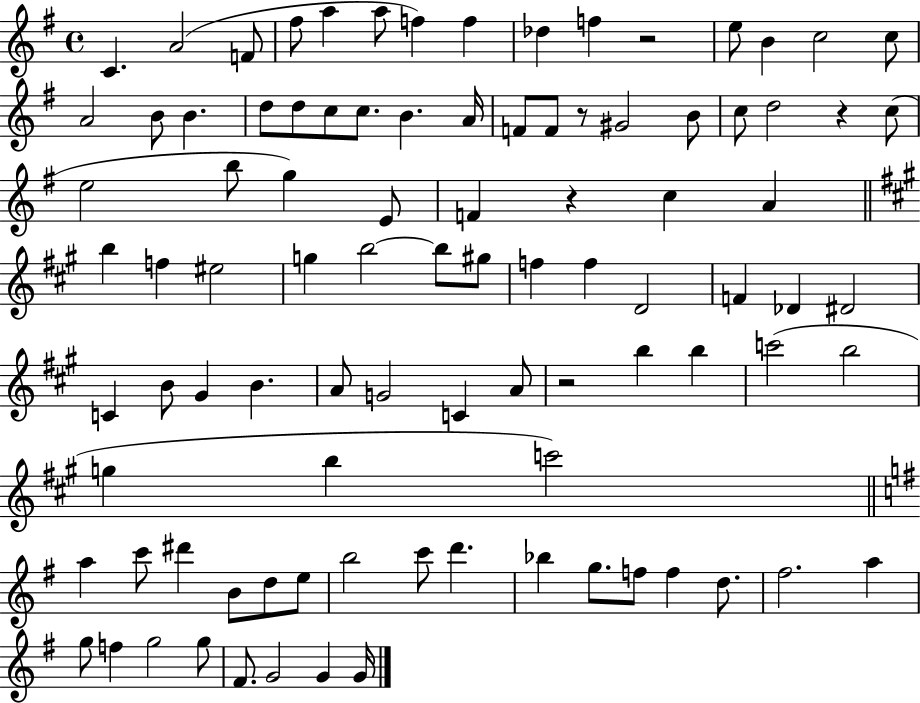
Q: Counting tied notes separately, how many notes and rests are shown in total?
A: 94